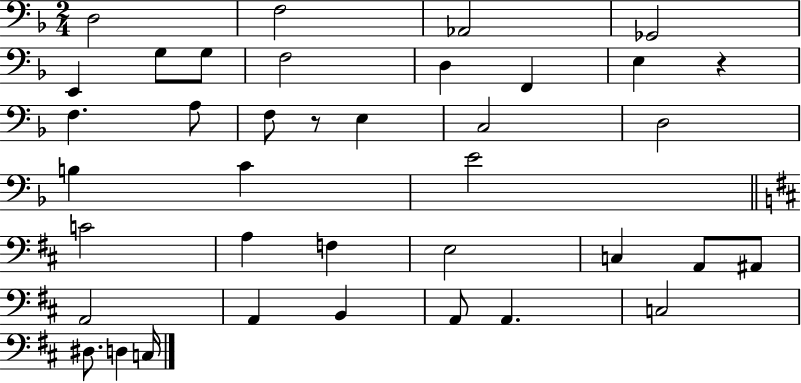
{
  \clef bass
  \numericTimeSignature
  \time 2/4
  \key f \major
  d2 | f2 | aes,2 | ges,2 | \break e,4 g8 g8 | f2 | d4 f,4 | e4 r4 | \break f4. a8 | f8 r8 e4 | c2 | d2 | \break b4 c'4 | e'2 | \bar "||" \break \key d \major c'2 | a4 f4 | e2 | c4 a,8 ais,8 | \break a,2 | a,4 b,4 | a,8 a,4. | c2 | \break dis8. d4 c16 | \bar "|."
}